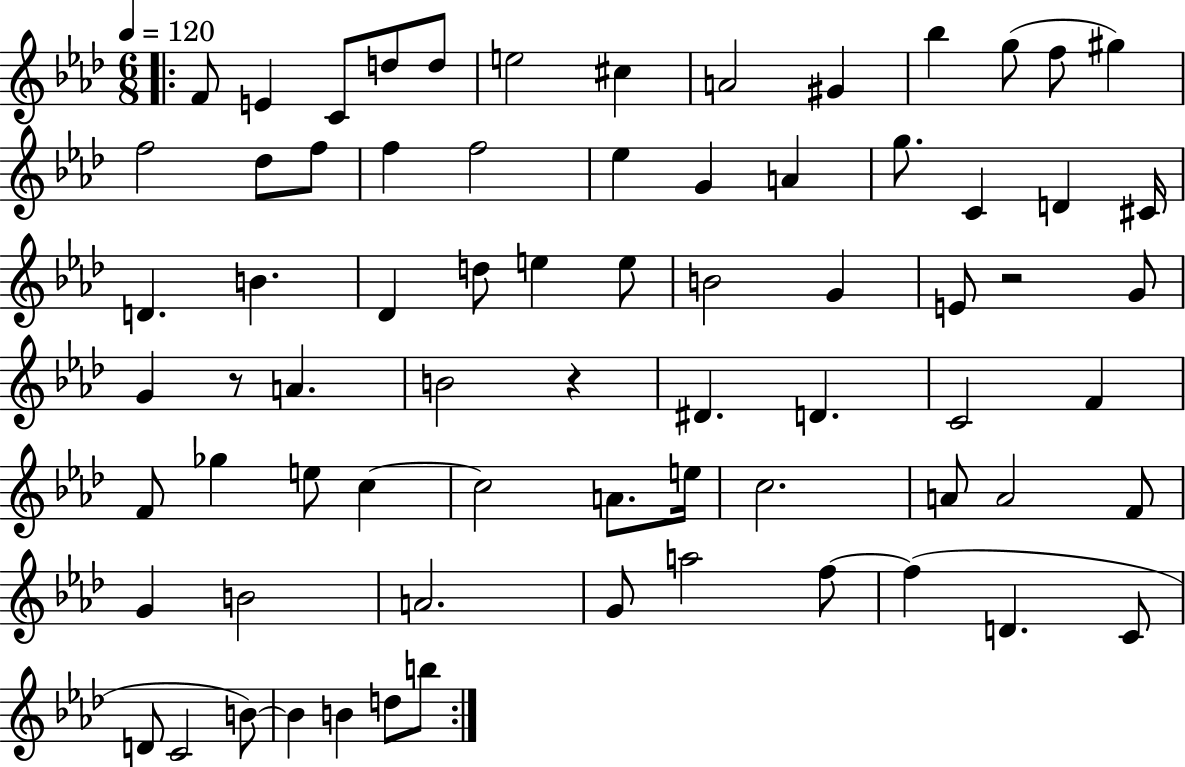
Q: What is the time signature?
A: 6/8